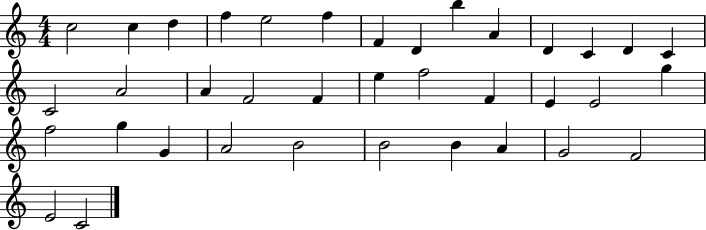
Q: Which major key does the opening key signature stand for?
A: C major